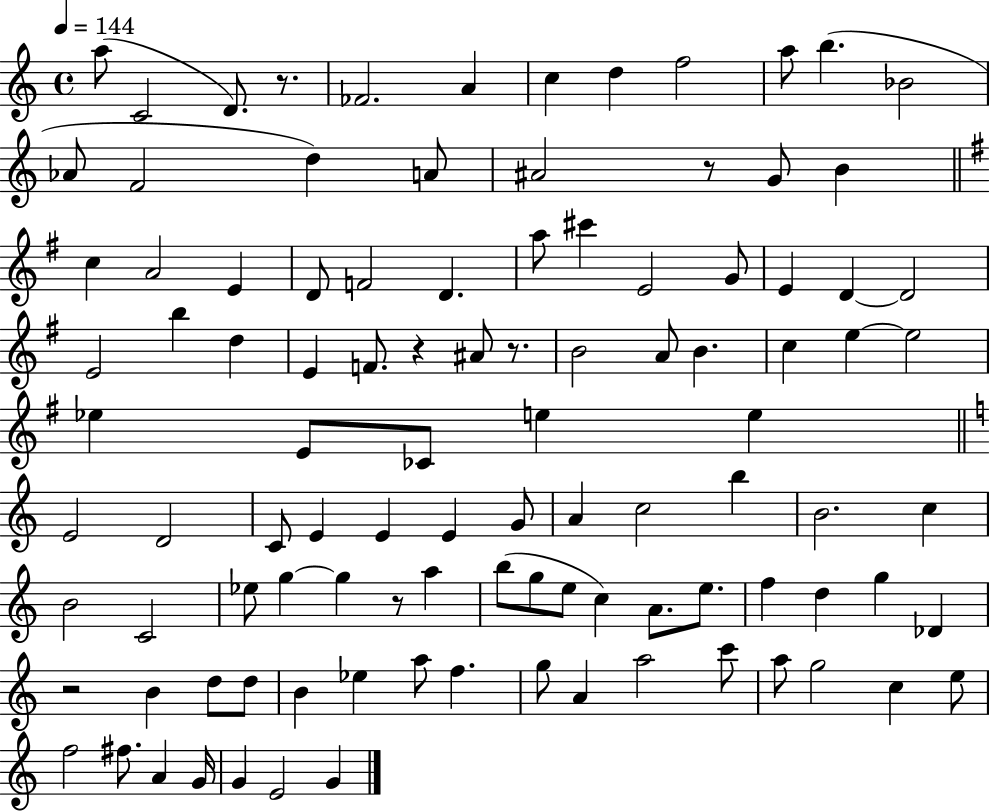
A5/e C4/h D4/e. R/e. Fb4/h. A4/q C5/q D5/q F5/h A5/e B5/q. Bb4/h Ab4/e F4/h D5/q A4/e A#4/h R/e G4/e B4/q C5/q A4/h E4/q D4/e F4/h D4/q. A5/e C#6/q E4/h G4/e E4/q D4/q D4/h E4/h B5/q D5/q E4/q F4/e. R/q A#4/e R/e. B4/h A4/e B4/q. C5/q E5/q E5/h Eb5/q E4/e Cb4/e E5/q E5/q E4/h D4/h C4/e E4/q E4/q E4/q G4/e A4/q C5/h B5/q B4/h. C5/q B4/h C4/h Eb5/e G5/q G5/q R/e A5/q B5/e G5/e E5/e C5/q A4/e. E5/e. F5/q D5/q G5/q Db4/q R/h B4/q D5/e D5/e B4/q Eb5/q A5/e F5/q. G5/e A4/q A5/h C6/e A5/e G5/h C5/q E5/e F5/h F#5/e. A4/q G4/s G4/q E4/h G4/q